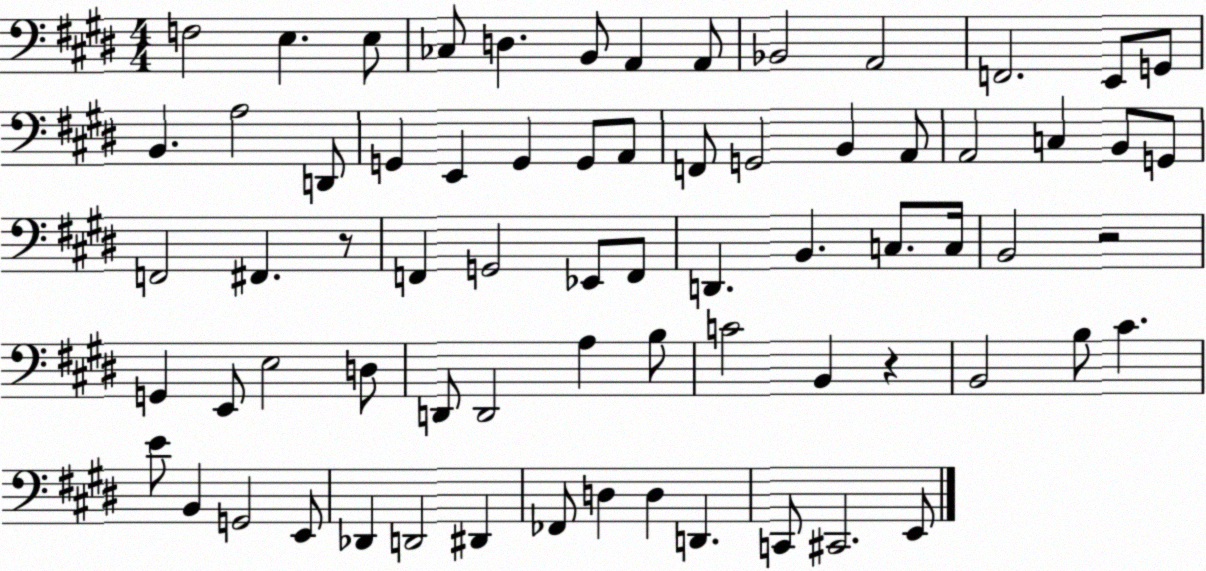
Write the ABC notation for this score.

X:1
T:
M:4/4
L:1/8
K:E clef=bass
=F,4 E,3 E, | _C, =D,3 B,, A,,2 A,, | _B,,4 A,,4 | =F,,6 E,, =G,, |
B,,3 A,4 =D,, | =G,,2 E,,2 =G,,2 =G,, A,, | =F,, =G,,4 B,,2 A,, | A,,4 =C,2 B,, =G,, |
=F,,4 ^F,,3 z | =F,,2 =G,,4 _E,, =F,, | =D,,3 B,,3 =C,3/2 =C,/2 | B,,4 z4 |
=G,,2 E,, E,4 =D, | =D,, =D,,4 A,2 B, | =C4 B,,2 z2 | B,,4 B, C3 |
E B,,2 =G,,4 E,, | _D,,2 =D,,4 ^D,,2 | _F,, =D,2 =D,2 =D,,3 | =C,, ^C,,6 E,, |]